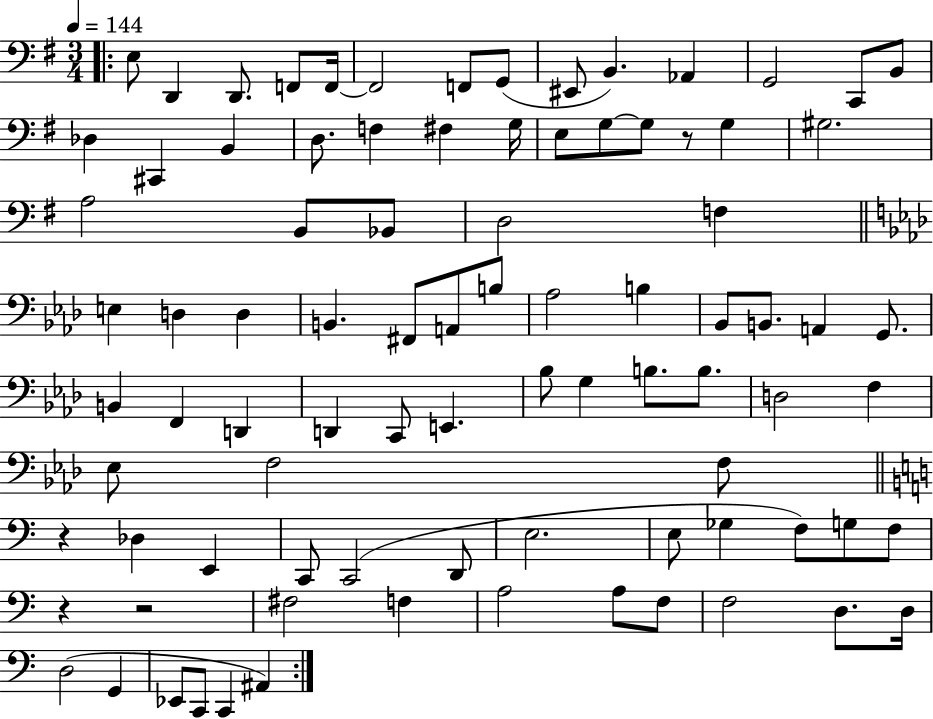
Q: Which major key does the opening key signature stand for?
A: G major